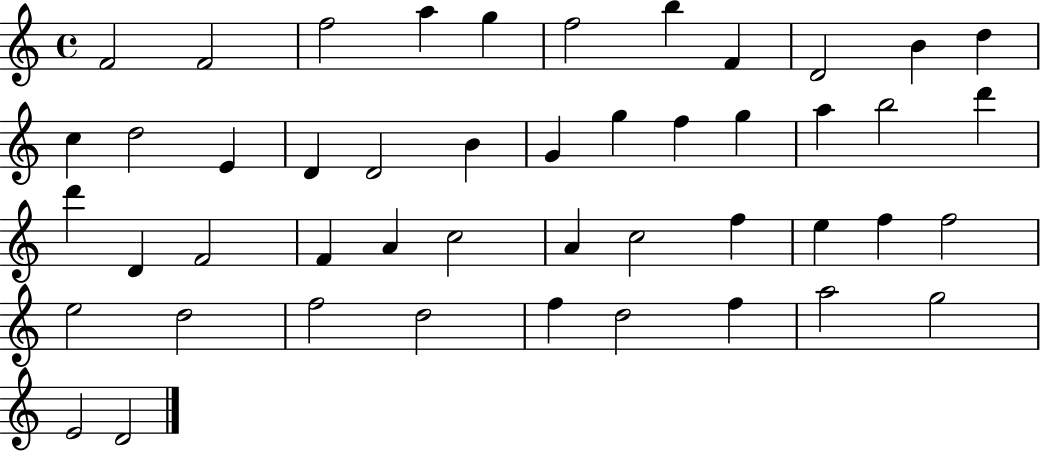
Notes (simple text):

F4/h F4/h F5/h A5/q G5/q F5/h B5/q F4/q D4/h B4/q D5/q C5/q D5/h E4/q D4/q D4/h B4/q G4/q G5/q F5/q G5/q A5/q B5/h D6/q D6/q D4/q F4/h F4/q A4/q C5/h A4/q C5/h F5/q E5/q F5/q F5/h E5/h D5/h F5/h D5/h F5/q D5/h F5/q A5/h G5/h E4/h D4/h